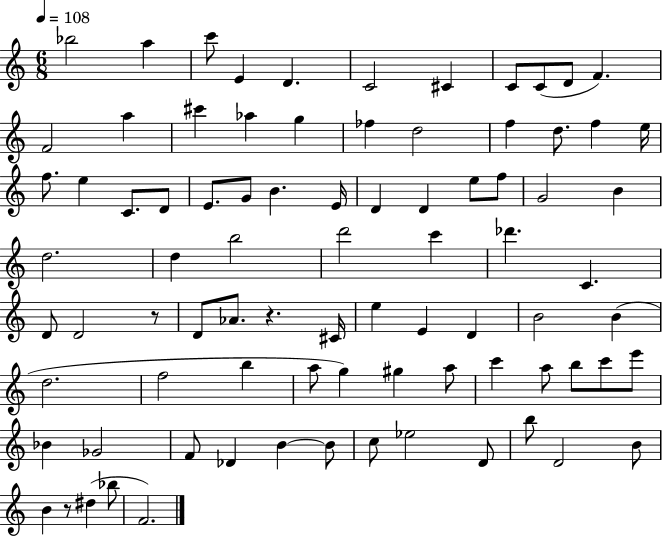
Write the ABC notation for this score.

X:1
T:
M:6/8
L:1/8
Q:1/4=108
K:C
_b4 a2 | c' E2 D3 | C4 ^C2 | C (C D F3) |
F4 a2 | ^c'2 _a2 g2 | _f2 d4 | f2 d3/2 f2 e/2 |
f3/2 e2 C3/2 D | E3/2 G B3 E/2 | D2 D2 e f | G4 B2 |
d6 | d2 b4 | d'4 c'2 | _d'3 C3 |
D D4 z | D _A3/2 z3 ^C/2 | e2 E2 D2 | B4 (B2 |
d6 | f4 b2 | a g2) ^g2 a | c'2 a b c' e' |
_B2 _G4 | F _D2 B2- B | c _e4 D | b D4 B |
B2 z (^d2 _b | F6) |]